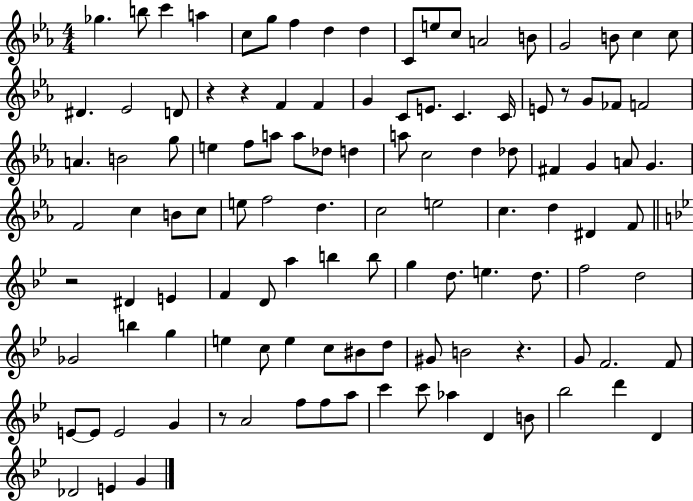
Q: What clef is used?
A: treble